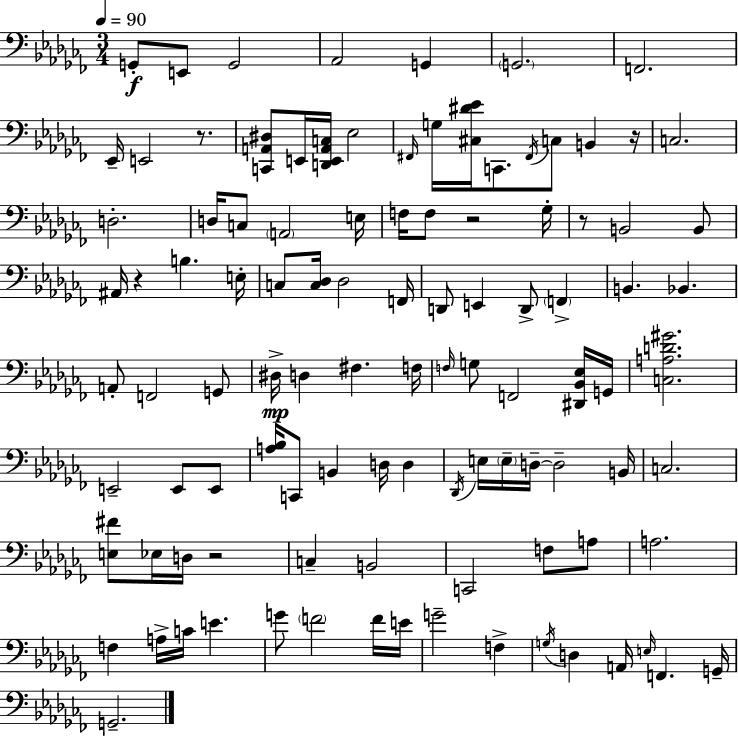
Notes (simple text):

G2/e E2/e G2/h Ab2/h G2/q G2/h. F2/h. Eb2/s E2/h R/e. [C2,A2,D#3]/e E2/s [D2,E2,A2,C3]/s Eb3/h {F#2/s} G3/s [C#3,D#4,Eb4]/s C2/e. {F#2/s} C3/e B2/q R/s C3/h. D3/h. D3/s C3/e A2/h E3/s F3/s F3/e R/h Gb3/s R/e B2/h B2/e A#2/s R/q B3/q. E3/s C3/e [C3,Db3]/s Db3/h F2/s D2/e E2/q D2/e F2/q B2/q. Bb2/q. A2/e F2/h G2/e D#3/s D3/q F#3/q. F3/s {F3/s} G3/e F2/h [D#2,Bb2,Eb3]/s G2/s [C3,A3,D4,G#4]/h. E2/h E2/e E2/e [A3,Bb3]/s C2/e B2/q D3/s D3/q {Db2/s} E3/s E3/s D3/s D3/h B2/s C3/h. [E3,F#4]/e Eb3/s D3/s R/h C3/q B2/h C2/h F3/e A3/e A3/h. F3/q A3/s C4/s E4/q. G4/e F4/h F4/s E4/s G4/h F3/q {G3/s} D3/q A2/s {E3/s} F2/q. G2/s G2/h.